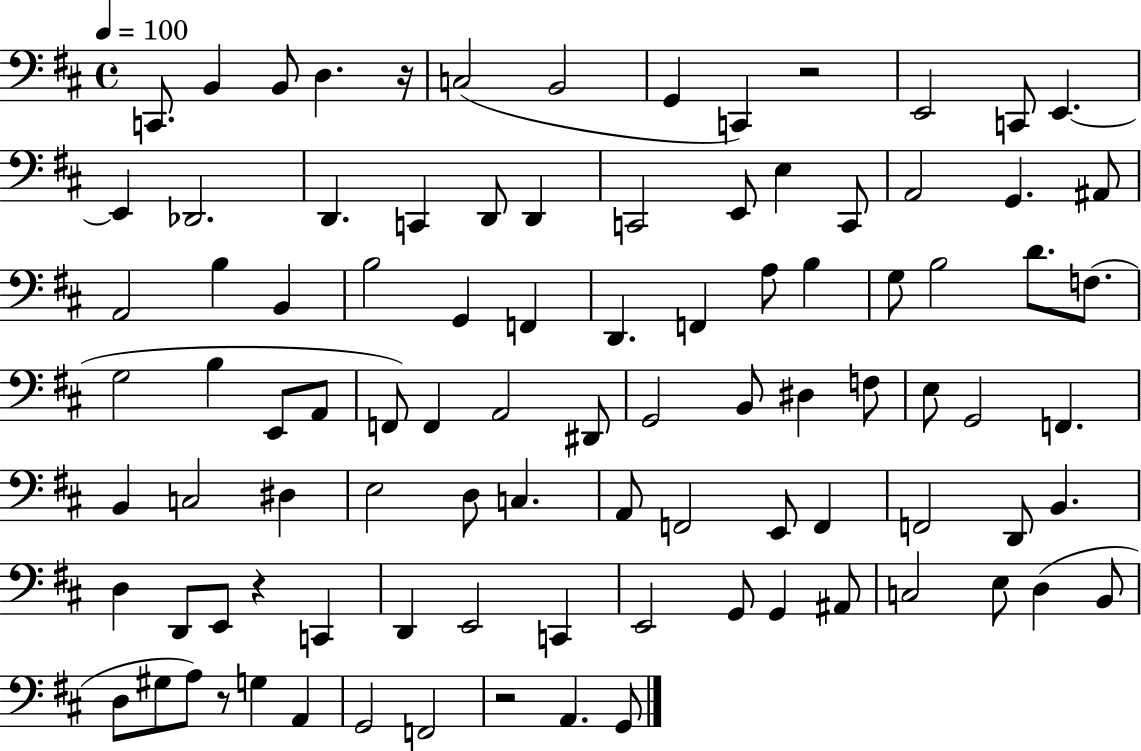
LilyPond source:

{
  \clef bass
  \time 4/4
  \defaultTimeSignature
  \key d \major
  \tempo 4 = 100
  c,8. b,4 b,8 d4. r16 | c2( b,2 | g,4 c,4) r2 | e,2 c,8 e,4.~ | \break e,4 des,2. | d,4. c,4 d,8 d,4 | c,2 e,8 e4 c,8 | a,2 g,4. ais,8 | \break a,2 b4 b,4 | b2 g,4 f,4 | d,4. f,4 a8 b4 | g8 b2 d'8. f8.( | \break g2 b4 e,8 a,8 | f,8) f,4 a,2 dis,8 | g,2 b,8 dis4 f8 | e8 g,2 f,4. | \break b,4 c2 dis4 | e2 d8 c4. | a,8 f,2 e,8 f,4 | f,2 d,8 b,4. | \break d4 d,8 e,8 r4 c,4 | d,4 e,2 c,4 | e,2 g,8 g,4 ais,8 | c2 e8 d4( b,8 | \break d8 gis8 a8) r8 g4 a,4 | g,2 f,2 | r2 a,4. g,8 | \bar "|."
}